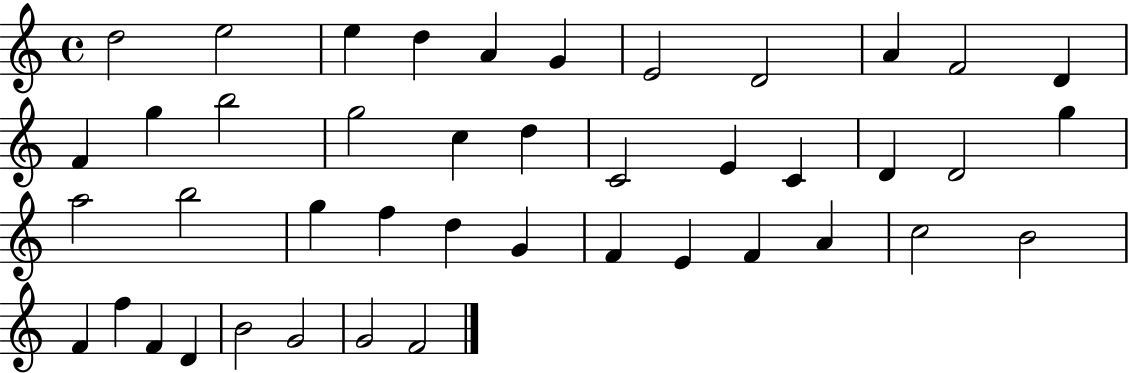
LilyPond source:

{
  \clef treble
  \time 4/4
  \defaultTimeSignature
  \key c \major
  d''2 e''2 | e''4 d''4 a'4 g'4 | e'2 d'2 | a'4 f'2 d'4 | \break f'4 g''4 b''2 | g''2 c''4 d''4 | c'2 e'4 c'4 | d'4 d'2 g''4 | \break a''2 b''2 | g''4 f''4 d''4 g'4 | f'4 e'4 f'4 a'4 | c''2 b'2 | \break f'4 f''4 f'4 d'4 | b'2 g'2 | g'2 f'2 | \bar "|."
}